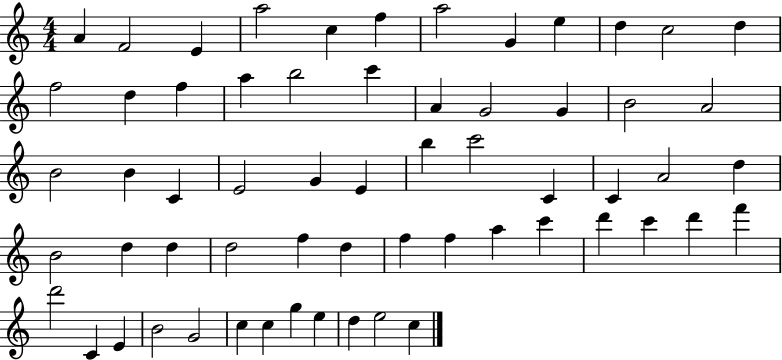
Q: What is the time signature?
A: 4/4